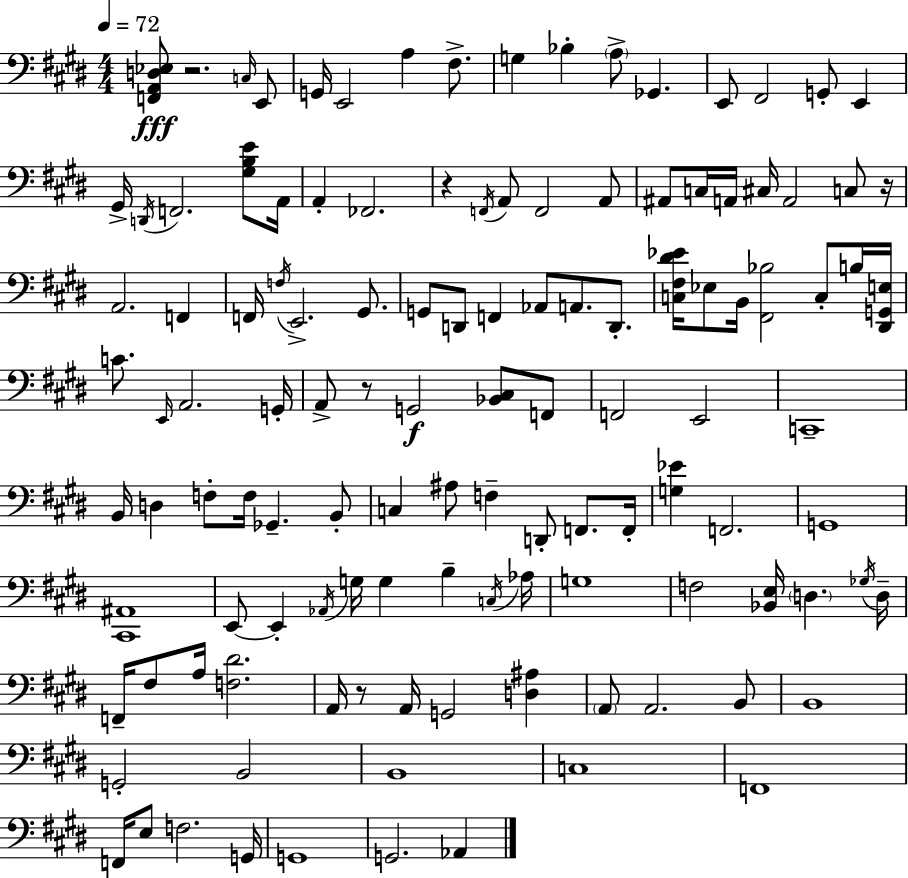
{
  \clef bass
  \numericTimeSignature
  \time 4/4
  \key e \major
  \tempo 4 = 72
  <f, a, d ees>8\fff r2. \grace { c16 } e,8 | g,16 e,2 a4 fis8.-> | g4 bes4-. \parenthesize a8-> ges,4. | e,8 fis,2 g,8-. e,4 | \break gis,16-> \acciaccatura { d,16 } f,2. <gis b e'>8 a,16 | a,4-. fes,2. | r4 \acciaccatura { f,16 } a,8 f,2 a,8 | ais,8 c16 a,16 cis16 a,2 c8 r16 | \break a,2. f,4 | f,16 \acciaccatura { f16 } e,2.-> gis,8. | g,8 d,8 f,4 aes,8 a,8. d,8.-. | <c fis dis' ees'>16 ees8 b,16 <fis, bes>2 c8-. b16 <dis, g, e>16 | \break c'8. \grace { e,16 } a,2. g,16-. | a,8-> r8 g,2\f <bes, cis>8 f,8 | f,2 e,2 | c,1-- | \break b,16 d4 f8-. f16 ges,4.-- b,8-. | c4 ais8 f4-- d,8-. f,8. f,16-. | <g ees'>4 f,2. | g,1 | \break <cis, ais,>1 | e,8~ e,4-. \acciaccatura { aes,16 } g16 g4 b4-- \acciaccatura { c16 } aes16 | g1 | f2 <bes, e>16 \parenthesize d4. \acciaccatura { ges16 } d16-- | \break f,16-- fis8 a16 <f dis'>2. | a,16 r8 a,16 g,2 <d ais>4 | \parenthesize a,8 a,2. b,8 | b,1 | \break g,2-. b,2 | b,1 | c1 | f,1 | \break f,16 e8 f2. g,16 | g,1 | g,2. aes,4 | \bar "|."
}